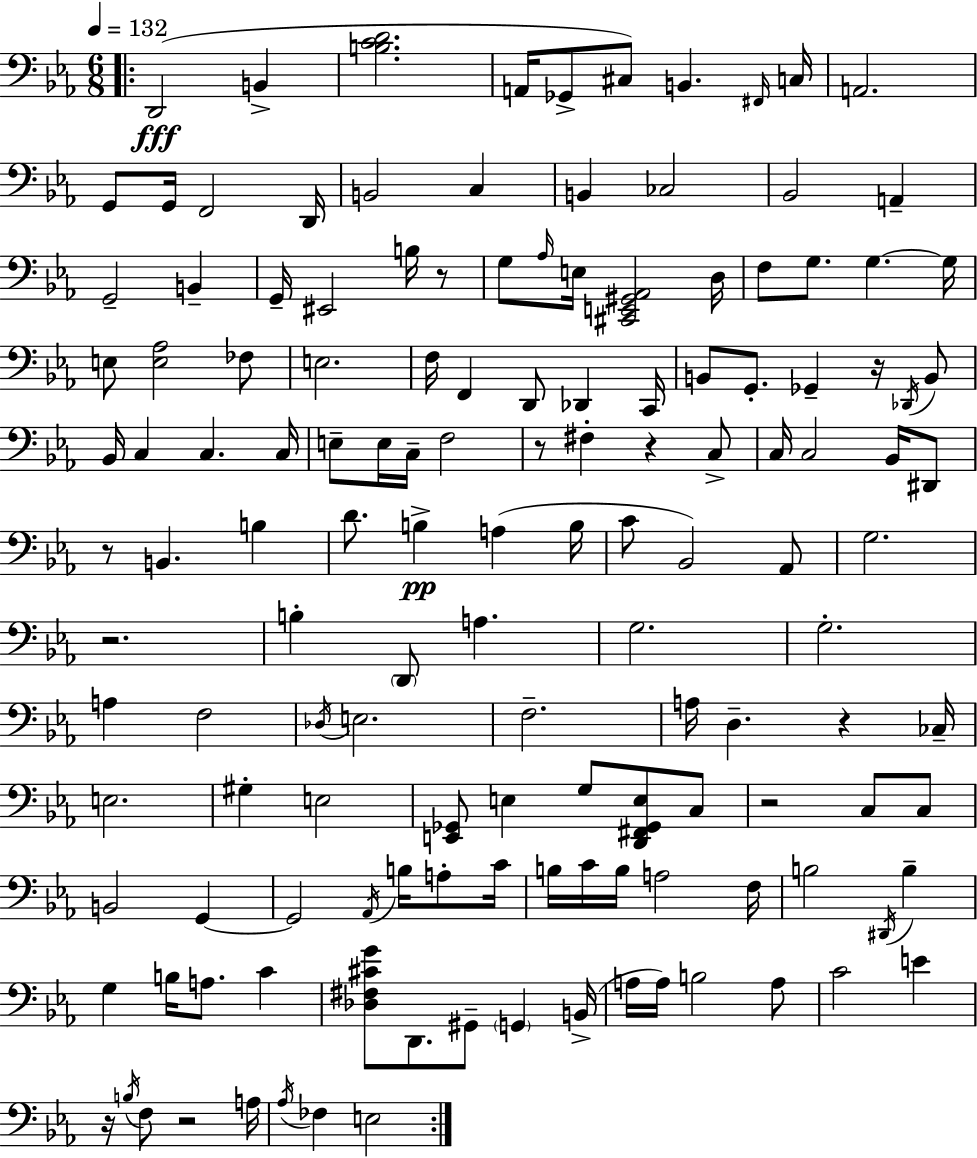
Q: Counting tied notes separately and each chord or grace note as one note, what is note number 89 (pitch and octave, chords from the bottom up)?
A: [E2,Gb2]